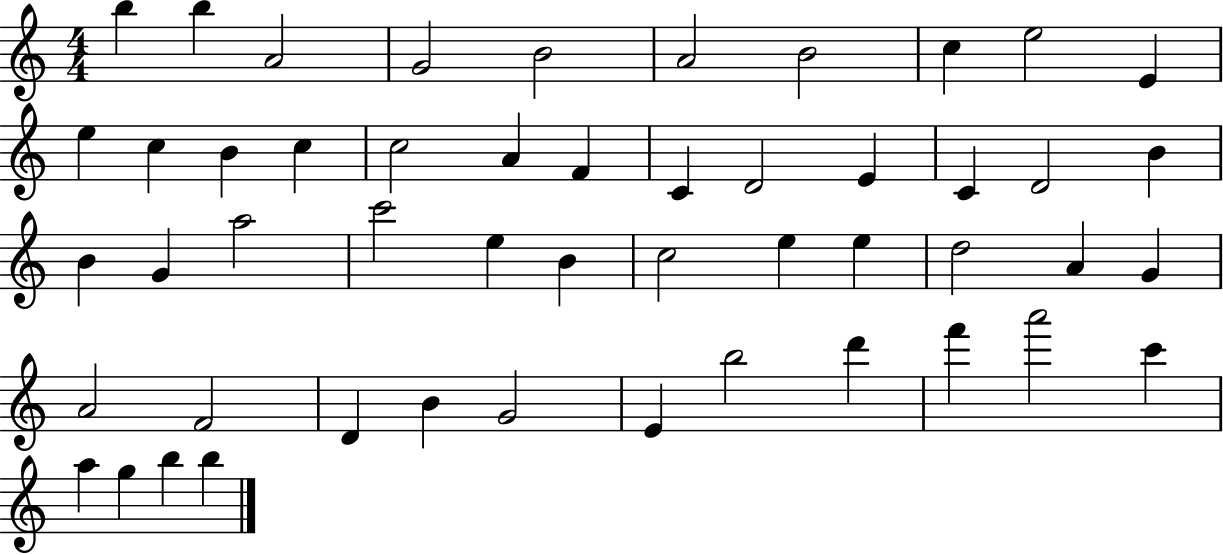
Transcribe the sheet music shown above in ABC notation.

X:1
T:
M:4/4
L:1/8
K:C
b2 b2 A4 | G4 B4 | A4 B4 | c2 e4 E2 |
e2 c2 B2 c2 | c4 A2 F2 | C2 D4 E2 | C2 D4 B2 |
B2 G2 a4 | c'4 e2 B2 | c4 e2 e2 | d4 A2 G2 |
A4 F4 | D2 B2 G4 | E2 b4 d'2 | f'2 a'4 c'2 |
a2 g2 b2 b2 |]